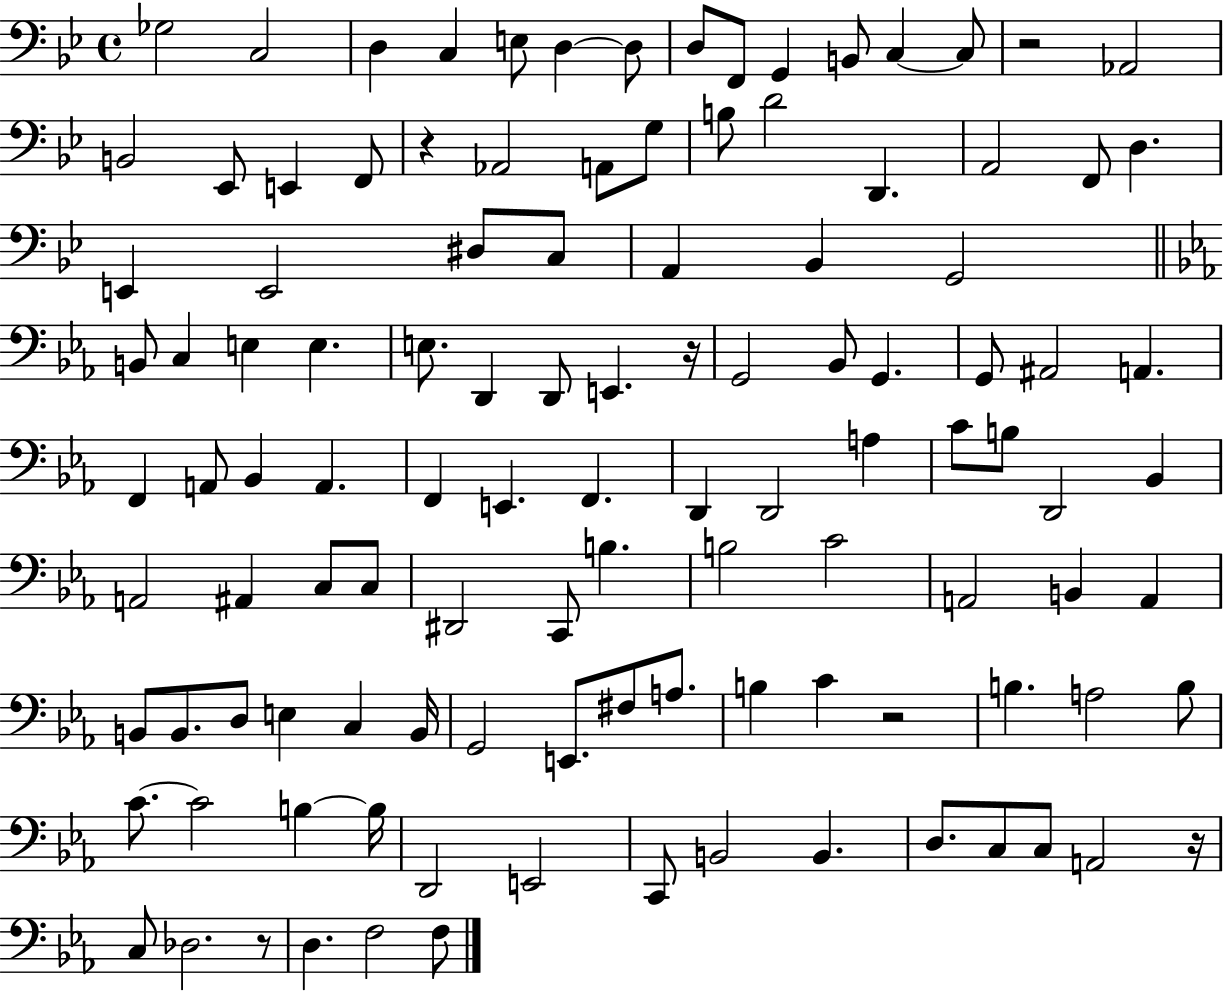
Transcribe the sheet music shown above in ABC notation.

X:1
T:
M:C
L:1/8
K:Bb clef=bass
_G,4 C,4 | D,2 C,2 =E, D,2- D, | D, F,, G,,2 =B,, C,2- C, | z4 _A,,4 |
=B,,4 E,, =E,,2 F,, | z2 _A,,4 =A,, G, | =B, D4 D,,3 | A,,4 F,, D,3 |
=E,,2 =E,,4 ^D, C, | A,,2 B,,2 G,,4 ||
K:Eb clef=bass
=B,, C,2 =E,2 =E,3 | =E,3/2 D,,2 D,, =E,,3 z/2 | G,,4 B,, G,,3 | G,, ^A,,4 =A,,3 |
F,,2 =A,, B,,2 =A,,3 | F,,2 =E,,3 F,,3 | D,,2 D,,4 =A,2 | C =B, D,,4 _B,,2 |
=A,,4 ^A,,2 C, C, | ^D,,4 C,, =B,3 | =B,4 C4 | =A,,4 =B,,2 =A,,2 |
=B,, =B,,3/2 D, =E,2 C,2 =B,,/2 | G,,4 =E,,3/2 ^F, =A,3/2 | =B,2 C2 z4 | =B,3 =A,4 =B, |
C3/2- C4 =B,2- =B,/2 | D,,4 =E,,4 | C,, =B,,4 =B,,3 | D,3/2 C, C, =A,,4 z/2 |
C, _D,6 z | D,3 F,4 F, |]